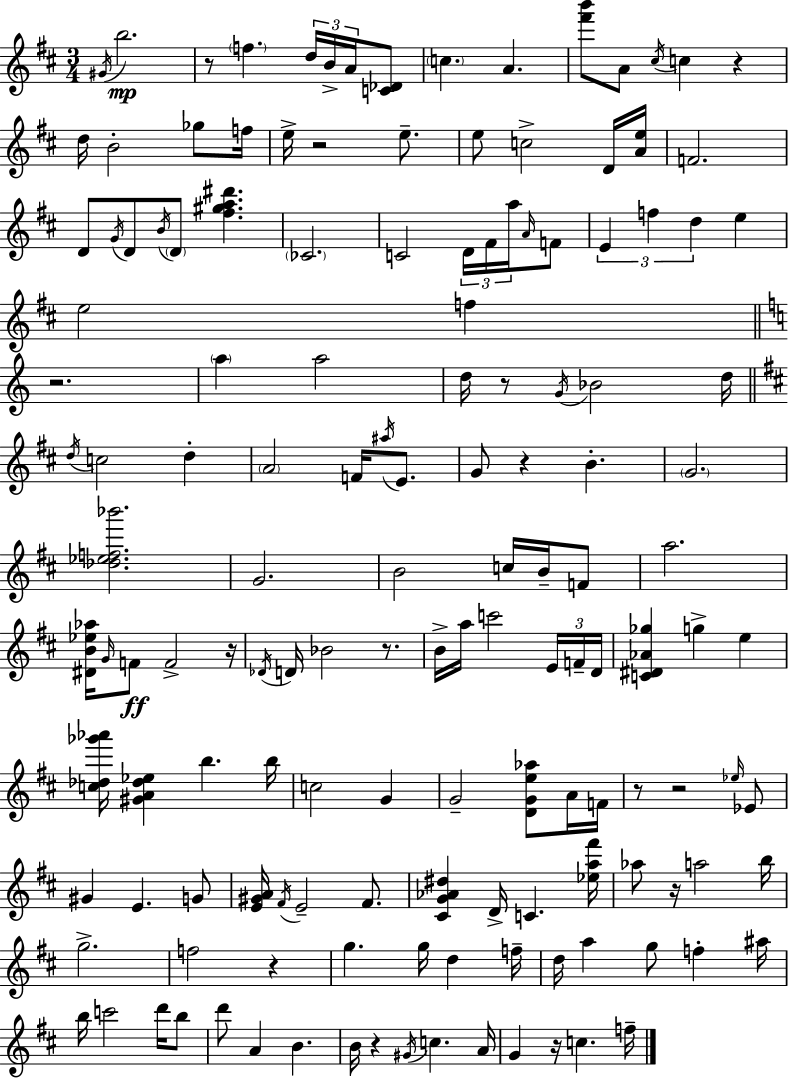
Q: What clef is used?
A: treble